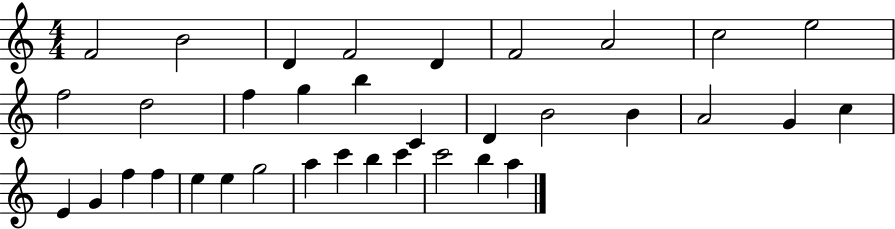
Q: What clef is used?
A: treble